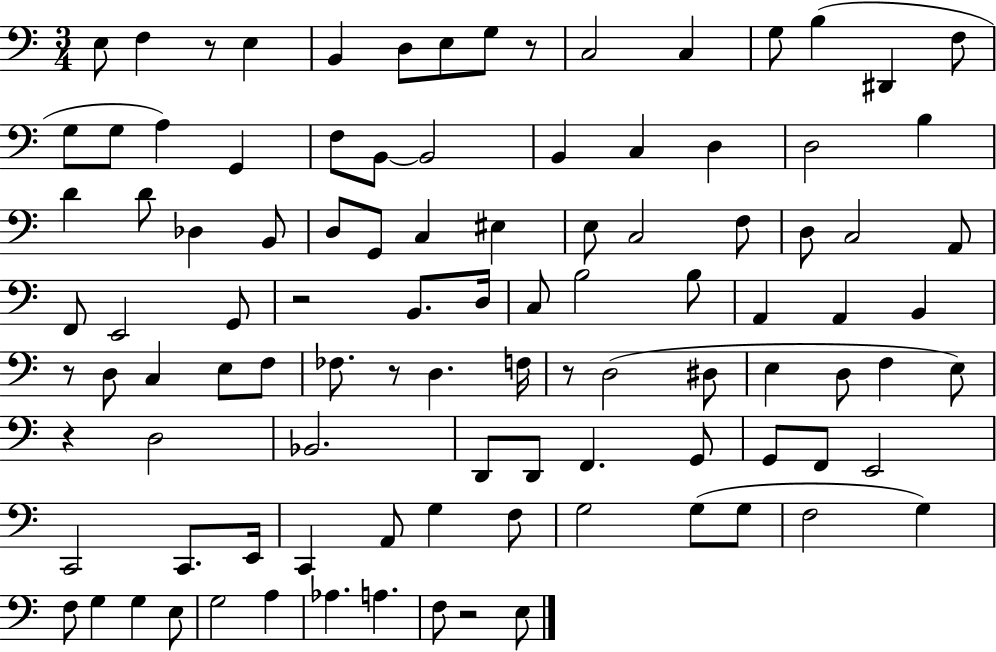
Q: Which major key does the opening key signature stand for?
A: C major